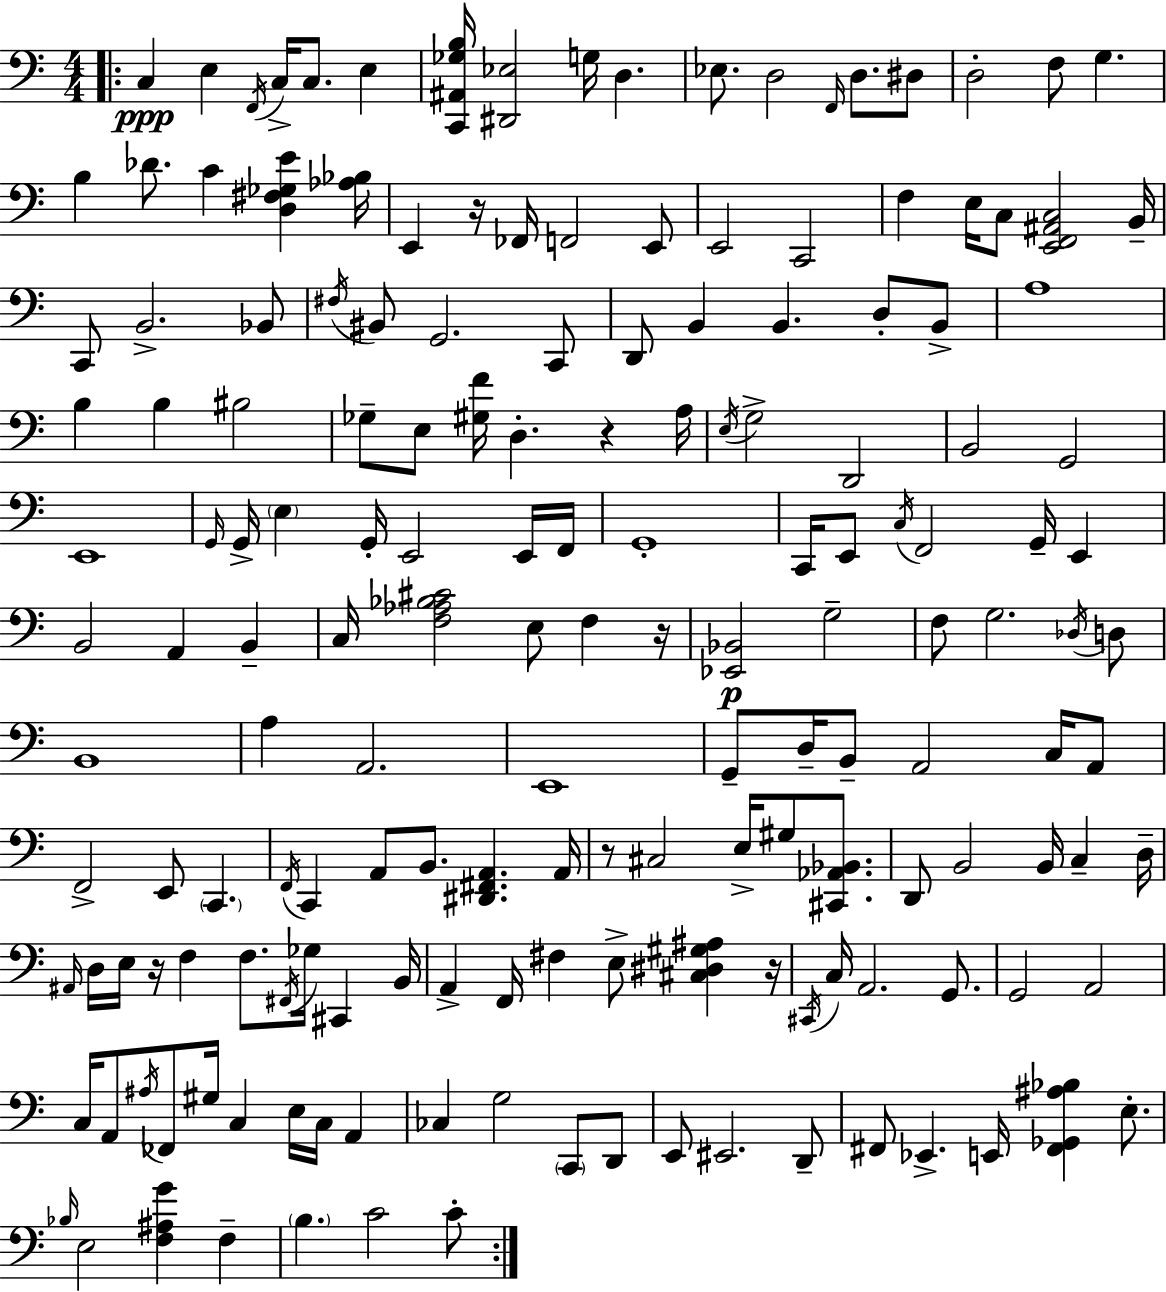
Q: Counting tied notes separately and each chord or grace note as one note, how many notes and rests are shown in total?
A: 170